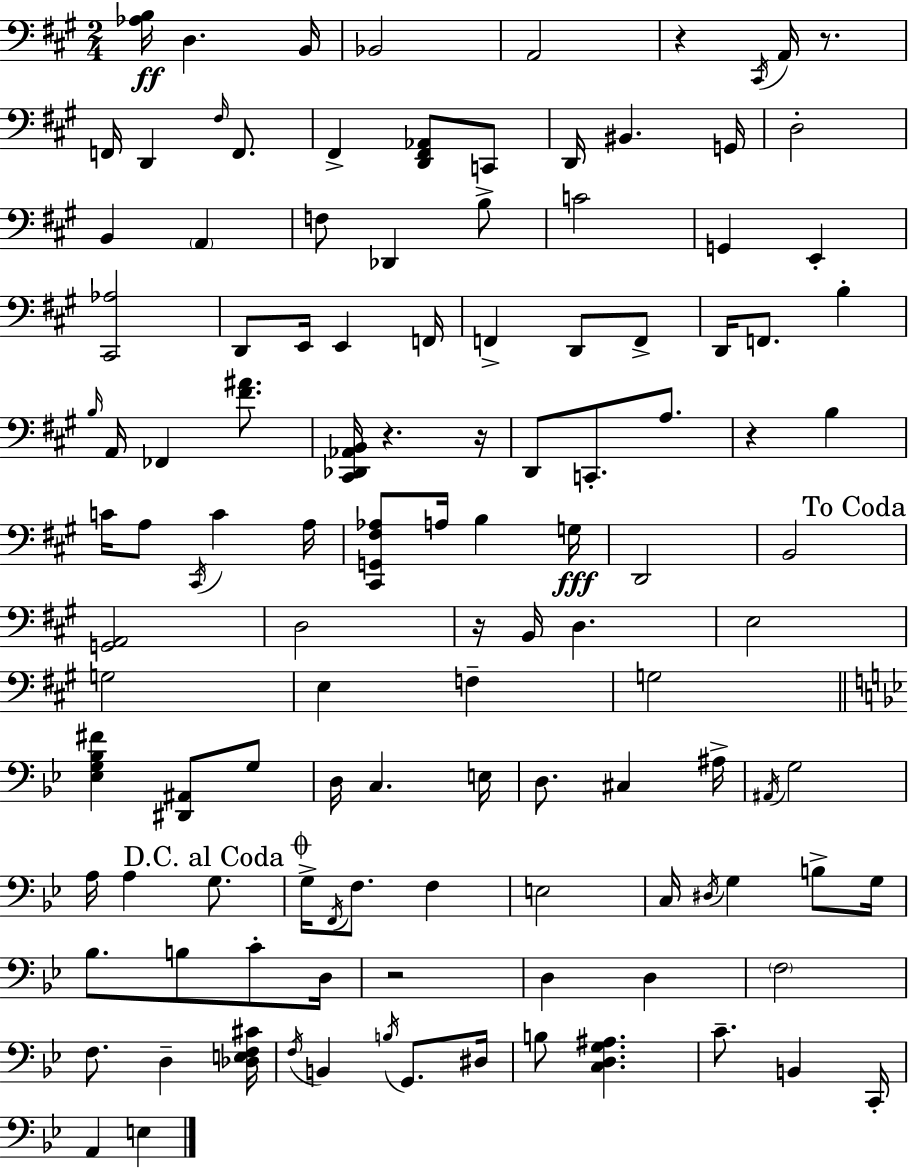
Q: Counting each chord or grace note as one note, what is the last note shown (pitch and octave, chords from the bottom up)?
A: E3